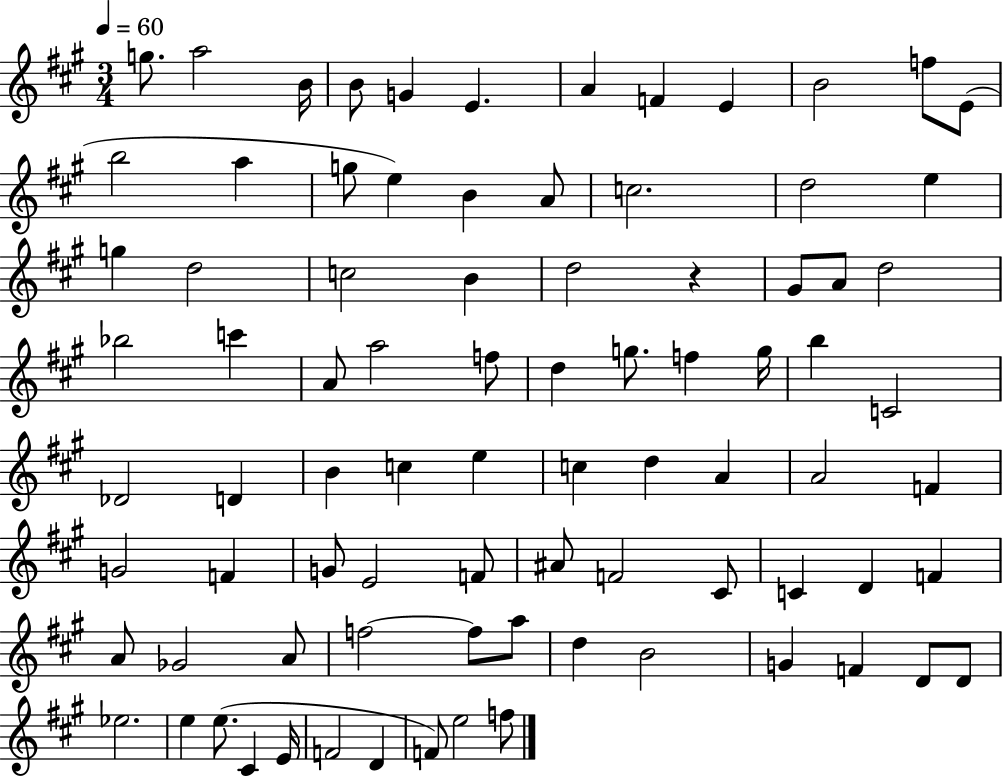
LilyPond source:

{
  \clef treble
  \numericTimeSignature
  \time 3/4
  \key a \major
  \tempo 4 = 60
  g''8. a''2 b'16 | b'8 g'4 e'4. | a'4 f'4 e'4 | b'2 f''8 e'8( | \break b''2 a''4 | g''8 e''4) b'4 a'8 | c''2. | d''2 e''4 | \break g''4 d''2 | c''2 b'4 | d''2 r4 | gis'8 a'8 d''2 | \break bes''2 c'''4 | a'8 a''2 f''8 | d''4 g''8. f''4 g''16 | b''4 c'2 | \break des'2 d'4 | b'4 c''4 e''4 | c''4 d''4 a'4 | a'2 f'4 | \break g'2 f'4 | g'8 e'2 f'8 | ais'8 f'2 cis'8 | c'4 d'4 f'4 | \break a'8 ges'2 a'8 | f''2~ f''8 a''8 | d''4 b'2 | g'4 f'4 d'8 d'8 | \break ees''2. | e''4 e''8.( cis'4 e'16 | f'2 d'4 | f'8) e''2 f''8 | \break \bar "|."
}